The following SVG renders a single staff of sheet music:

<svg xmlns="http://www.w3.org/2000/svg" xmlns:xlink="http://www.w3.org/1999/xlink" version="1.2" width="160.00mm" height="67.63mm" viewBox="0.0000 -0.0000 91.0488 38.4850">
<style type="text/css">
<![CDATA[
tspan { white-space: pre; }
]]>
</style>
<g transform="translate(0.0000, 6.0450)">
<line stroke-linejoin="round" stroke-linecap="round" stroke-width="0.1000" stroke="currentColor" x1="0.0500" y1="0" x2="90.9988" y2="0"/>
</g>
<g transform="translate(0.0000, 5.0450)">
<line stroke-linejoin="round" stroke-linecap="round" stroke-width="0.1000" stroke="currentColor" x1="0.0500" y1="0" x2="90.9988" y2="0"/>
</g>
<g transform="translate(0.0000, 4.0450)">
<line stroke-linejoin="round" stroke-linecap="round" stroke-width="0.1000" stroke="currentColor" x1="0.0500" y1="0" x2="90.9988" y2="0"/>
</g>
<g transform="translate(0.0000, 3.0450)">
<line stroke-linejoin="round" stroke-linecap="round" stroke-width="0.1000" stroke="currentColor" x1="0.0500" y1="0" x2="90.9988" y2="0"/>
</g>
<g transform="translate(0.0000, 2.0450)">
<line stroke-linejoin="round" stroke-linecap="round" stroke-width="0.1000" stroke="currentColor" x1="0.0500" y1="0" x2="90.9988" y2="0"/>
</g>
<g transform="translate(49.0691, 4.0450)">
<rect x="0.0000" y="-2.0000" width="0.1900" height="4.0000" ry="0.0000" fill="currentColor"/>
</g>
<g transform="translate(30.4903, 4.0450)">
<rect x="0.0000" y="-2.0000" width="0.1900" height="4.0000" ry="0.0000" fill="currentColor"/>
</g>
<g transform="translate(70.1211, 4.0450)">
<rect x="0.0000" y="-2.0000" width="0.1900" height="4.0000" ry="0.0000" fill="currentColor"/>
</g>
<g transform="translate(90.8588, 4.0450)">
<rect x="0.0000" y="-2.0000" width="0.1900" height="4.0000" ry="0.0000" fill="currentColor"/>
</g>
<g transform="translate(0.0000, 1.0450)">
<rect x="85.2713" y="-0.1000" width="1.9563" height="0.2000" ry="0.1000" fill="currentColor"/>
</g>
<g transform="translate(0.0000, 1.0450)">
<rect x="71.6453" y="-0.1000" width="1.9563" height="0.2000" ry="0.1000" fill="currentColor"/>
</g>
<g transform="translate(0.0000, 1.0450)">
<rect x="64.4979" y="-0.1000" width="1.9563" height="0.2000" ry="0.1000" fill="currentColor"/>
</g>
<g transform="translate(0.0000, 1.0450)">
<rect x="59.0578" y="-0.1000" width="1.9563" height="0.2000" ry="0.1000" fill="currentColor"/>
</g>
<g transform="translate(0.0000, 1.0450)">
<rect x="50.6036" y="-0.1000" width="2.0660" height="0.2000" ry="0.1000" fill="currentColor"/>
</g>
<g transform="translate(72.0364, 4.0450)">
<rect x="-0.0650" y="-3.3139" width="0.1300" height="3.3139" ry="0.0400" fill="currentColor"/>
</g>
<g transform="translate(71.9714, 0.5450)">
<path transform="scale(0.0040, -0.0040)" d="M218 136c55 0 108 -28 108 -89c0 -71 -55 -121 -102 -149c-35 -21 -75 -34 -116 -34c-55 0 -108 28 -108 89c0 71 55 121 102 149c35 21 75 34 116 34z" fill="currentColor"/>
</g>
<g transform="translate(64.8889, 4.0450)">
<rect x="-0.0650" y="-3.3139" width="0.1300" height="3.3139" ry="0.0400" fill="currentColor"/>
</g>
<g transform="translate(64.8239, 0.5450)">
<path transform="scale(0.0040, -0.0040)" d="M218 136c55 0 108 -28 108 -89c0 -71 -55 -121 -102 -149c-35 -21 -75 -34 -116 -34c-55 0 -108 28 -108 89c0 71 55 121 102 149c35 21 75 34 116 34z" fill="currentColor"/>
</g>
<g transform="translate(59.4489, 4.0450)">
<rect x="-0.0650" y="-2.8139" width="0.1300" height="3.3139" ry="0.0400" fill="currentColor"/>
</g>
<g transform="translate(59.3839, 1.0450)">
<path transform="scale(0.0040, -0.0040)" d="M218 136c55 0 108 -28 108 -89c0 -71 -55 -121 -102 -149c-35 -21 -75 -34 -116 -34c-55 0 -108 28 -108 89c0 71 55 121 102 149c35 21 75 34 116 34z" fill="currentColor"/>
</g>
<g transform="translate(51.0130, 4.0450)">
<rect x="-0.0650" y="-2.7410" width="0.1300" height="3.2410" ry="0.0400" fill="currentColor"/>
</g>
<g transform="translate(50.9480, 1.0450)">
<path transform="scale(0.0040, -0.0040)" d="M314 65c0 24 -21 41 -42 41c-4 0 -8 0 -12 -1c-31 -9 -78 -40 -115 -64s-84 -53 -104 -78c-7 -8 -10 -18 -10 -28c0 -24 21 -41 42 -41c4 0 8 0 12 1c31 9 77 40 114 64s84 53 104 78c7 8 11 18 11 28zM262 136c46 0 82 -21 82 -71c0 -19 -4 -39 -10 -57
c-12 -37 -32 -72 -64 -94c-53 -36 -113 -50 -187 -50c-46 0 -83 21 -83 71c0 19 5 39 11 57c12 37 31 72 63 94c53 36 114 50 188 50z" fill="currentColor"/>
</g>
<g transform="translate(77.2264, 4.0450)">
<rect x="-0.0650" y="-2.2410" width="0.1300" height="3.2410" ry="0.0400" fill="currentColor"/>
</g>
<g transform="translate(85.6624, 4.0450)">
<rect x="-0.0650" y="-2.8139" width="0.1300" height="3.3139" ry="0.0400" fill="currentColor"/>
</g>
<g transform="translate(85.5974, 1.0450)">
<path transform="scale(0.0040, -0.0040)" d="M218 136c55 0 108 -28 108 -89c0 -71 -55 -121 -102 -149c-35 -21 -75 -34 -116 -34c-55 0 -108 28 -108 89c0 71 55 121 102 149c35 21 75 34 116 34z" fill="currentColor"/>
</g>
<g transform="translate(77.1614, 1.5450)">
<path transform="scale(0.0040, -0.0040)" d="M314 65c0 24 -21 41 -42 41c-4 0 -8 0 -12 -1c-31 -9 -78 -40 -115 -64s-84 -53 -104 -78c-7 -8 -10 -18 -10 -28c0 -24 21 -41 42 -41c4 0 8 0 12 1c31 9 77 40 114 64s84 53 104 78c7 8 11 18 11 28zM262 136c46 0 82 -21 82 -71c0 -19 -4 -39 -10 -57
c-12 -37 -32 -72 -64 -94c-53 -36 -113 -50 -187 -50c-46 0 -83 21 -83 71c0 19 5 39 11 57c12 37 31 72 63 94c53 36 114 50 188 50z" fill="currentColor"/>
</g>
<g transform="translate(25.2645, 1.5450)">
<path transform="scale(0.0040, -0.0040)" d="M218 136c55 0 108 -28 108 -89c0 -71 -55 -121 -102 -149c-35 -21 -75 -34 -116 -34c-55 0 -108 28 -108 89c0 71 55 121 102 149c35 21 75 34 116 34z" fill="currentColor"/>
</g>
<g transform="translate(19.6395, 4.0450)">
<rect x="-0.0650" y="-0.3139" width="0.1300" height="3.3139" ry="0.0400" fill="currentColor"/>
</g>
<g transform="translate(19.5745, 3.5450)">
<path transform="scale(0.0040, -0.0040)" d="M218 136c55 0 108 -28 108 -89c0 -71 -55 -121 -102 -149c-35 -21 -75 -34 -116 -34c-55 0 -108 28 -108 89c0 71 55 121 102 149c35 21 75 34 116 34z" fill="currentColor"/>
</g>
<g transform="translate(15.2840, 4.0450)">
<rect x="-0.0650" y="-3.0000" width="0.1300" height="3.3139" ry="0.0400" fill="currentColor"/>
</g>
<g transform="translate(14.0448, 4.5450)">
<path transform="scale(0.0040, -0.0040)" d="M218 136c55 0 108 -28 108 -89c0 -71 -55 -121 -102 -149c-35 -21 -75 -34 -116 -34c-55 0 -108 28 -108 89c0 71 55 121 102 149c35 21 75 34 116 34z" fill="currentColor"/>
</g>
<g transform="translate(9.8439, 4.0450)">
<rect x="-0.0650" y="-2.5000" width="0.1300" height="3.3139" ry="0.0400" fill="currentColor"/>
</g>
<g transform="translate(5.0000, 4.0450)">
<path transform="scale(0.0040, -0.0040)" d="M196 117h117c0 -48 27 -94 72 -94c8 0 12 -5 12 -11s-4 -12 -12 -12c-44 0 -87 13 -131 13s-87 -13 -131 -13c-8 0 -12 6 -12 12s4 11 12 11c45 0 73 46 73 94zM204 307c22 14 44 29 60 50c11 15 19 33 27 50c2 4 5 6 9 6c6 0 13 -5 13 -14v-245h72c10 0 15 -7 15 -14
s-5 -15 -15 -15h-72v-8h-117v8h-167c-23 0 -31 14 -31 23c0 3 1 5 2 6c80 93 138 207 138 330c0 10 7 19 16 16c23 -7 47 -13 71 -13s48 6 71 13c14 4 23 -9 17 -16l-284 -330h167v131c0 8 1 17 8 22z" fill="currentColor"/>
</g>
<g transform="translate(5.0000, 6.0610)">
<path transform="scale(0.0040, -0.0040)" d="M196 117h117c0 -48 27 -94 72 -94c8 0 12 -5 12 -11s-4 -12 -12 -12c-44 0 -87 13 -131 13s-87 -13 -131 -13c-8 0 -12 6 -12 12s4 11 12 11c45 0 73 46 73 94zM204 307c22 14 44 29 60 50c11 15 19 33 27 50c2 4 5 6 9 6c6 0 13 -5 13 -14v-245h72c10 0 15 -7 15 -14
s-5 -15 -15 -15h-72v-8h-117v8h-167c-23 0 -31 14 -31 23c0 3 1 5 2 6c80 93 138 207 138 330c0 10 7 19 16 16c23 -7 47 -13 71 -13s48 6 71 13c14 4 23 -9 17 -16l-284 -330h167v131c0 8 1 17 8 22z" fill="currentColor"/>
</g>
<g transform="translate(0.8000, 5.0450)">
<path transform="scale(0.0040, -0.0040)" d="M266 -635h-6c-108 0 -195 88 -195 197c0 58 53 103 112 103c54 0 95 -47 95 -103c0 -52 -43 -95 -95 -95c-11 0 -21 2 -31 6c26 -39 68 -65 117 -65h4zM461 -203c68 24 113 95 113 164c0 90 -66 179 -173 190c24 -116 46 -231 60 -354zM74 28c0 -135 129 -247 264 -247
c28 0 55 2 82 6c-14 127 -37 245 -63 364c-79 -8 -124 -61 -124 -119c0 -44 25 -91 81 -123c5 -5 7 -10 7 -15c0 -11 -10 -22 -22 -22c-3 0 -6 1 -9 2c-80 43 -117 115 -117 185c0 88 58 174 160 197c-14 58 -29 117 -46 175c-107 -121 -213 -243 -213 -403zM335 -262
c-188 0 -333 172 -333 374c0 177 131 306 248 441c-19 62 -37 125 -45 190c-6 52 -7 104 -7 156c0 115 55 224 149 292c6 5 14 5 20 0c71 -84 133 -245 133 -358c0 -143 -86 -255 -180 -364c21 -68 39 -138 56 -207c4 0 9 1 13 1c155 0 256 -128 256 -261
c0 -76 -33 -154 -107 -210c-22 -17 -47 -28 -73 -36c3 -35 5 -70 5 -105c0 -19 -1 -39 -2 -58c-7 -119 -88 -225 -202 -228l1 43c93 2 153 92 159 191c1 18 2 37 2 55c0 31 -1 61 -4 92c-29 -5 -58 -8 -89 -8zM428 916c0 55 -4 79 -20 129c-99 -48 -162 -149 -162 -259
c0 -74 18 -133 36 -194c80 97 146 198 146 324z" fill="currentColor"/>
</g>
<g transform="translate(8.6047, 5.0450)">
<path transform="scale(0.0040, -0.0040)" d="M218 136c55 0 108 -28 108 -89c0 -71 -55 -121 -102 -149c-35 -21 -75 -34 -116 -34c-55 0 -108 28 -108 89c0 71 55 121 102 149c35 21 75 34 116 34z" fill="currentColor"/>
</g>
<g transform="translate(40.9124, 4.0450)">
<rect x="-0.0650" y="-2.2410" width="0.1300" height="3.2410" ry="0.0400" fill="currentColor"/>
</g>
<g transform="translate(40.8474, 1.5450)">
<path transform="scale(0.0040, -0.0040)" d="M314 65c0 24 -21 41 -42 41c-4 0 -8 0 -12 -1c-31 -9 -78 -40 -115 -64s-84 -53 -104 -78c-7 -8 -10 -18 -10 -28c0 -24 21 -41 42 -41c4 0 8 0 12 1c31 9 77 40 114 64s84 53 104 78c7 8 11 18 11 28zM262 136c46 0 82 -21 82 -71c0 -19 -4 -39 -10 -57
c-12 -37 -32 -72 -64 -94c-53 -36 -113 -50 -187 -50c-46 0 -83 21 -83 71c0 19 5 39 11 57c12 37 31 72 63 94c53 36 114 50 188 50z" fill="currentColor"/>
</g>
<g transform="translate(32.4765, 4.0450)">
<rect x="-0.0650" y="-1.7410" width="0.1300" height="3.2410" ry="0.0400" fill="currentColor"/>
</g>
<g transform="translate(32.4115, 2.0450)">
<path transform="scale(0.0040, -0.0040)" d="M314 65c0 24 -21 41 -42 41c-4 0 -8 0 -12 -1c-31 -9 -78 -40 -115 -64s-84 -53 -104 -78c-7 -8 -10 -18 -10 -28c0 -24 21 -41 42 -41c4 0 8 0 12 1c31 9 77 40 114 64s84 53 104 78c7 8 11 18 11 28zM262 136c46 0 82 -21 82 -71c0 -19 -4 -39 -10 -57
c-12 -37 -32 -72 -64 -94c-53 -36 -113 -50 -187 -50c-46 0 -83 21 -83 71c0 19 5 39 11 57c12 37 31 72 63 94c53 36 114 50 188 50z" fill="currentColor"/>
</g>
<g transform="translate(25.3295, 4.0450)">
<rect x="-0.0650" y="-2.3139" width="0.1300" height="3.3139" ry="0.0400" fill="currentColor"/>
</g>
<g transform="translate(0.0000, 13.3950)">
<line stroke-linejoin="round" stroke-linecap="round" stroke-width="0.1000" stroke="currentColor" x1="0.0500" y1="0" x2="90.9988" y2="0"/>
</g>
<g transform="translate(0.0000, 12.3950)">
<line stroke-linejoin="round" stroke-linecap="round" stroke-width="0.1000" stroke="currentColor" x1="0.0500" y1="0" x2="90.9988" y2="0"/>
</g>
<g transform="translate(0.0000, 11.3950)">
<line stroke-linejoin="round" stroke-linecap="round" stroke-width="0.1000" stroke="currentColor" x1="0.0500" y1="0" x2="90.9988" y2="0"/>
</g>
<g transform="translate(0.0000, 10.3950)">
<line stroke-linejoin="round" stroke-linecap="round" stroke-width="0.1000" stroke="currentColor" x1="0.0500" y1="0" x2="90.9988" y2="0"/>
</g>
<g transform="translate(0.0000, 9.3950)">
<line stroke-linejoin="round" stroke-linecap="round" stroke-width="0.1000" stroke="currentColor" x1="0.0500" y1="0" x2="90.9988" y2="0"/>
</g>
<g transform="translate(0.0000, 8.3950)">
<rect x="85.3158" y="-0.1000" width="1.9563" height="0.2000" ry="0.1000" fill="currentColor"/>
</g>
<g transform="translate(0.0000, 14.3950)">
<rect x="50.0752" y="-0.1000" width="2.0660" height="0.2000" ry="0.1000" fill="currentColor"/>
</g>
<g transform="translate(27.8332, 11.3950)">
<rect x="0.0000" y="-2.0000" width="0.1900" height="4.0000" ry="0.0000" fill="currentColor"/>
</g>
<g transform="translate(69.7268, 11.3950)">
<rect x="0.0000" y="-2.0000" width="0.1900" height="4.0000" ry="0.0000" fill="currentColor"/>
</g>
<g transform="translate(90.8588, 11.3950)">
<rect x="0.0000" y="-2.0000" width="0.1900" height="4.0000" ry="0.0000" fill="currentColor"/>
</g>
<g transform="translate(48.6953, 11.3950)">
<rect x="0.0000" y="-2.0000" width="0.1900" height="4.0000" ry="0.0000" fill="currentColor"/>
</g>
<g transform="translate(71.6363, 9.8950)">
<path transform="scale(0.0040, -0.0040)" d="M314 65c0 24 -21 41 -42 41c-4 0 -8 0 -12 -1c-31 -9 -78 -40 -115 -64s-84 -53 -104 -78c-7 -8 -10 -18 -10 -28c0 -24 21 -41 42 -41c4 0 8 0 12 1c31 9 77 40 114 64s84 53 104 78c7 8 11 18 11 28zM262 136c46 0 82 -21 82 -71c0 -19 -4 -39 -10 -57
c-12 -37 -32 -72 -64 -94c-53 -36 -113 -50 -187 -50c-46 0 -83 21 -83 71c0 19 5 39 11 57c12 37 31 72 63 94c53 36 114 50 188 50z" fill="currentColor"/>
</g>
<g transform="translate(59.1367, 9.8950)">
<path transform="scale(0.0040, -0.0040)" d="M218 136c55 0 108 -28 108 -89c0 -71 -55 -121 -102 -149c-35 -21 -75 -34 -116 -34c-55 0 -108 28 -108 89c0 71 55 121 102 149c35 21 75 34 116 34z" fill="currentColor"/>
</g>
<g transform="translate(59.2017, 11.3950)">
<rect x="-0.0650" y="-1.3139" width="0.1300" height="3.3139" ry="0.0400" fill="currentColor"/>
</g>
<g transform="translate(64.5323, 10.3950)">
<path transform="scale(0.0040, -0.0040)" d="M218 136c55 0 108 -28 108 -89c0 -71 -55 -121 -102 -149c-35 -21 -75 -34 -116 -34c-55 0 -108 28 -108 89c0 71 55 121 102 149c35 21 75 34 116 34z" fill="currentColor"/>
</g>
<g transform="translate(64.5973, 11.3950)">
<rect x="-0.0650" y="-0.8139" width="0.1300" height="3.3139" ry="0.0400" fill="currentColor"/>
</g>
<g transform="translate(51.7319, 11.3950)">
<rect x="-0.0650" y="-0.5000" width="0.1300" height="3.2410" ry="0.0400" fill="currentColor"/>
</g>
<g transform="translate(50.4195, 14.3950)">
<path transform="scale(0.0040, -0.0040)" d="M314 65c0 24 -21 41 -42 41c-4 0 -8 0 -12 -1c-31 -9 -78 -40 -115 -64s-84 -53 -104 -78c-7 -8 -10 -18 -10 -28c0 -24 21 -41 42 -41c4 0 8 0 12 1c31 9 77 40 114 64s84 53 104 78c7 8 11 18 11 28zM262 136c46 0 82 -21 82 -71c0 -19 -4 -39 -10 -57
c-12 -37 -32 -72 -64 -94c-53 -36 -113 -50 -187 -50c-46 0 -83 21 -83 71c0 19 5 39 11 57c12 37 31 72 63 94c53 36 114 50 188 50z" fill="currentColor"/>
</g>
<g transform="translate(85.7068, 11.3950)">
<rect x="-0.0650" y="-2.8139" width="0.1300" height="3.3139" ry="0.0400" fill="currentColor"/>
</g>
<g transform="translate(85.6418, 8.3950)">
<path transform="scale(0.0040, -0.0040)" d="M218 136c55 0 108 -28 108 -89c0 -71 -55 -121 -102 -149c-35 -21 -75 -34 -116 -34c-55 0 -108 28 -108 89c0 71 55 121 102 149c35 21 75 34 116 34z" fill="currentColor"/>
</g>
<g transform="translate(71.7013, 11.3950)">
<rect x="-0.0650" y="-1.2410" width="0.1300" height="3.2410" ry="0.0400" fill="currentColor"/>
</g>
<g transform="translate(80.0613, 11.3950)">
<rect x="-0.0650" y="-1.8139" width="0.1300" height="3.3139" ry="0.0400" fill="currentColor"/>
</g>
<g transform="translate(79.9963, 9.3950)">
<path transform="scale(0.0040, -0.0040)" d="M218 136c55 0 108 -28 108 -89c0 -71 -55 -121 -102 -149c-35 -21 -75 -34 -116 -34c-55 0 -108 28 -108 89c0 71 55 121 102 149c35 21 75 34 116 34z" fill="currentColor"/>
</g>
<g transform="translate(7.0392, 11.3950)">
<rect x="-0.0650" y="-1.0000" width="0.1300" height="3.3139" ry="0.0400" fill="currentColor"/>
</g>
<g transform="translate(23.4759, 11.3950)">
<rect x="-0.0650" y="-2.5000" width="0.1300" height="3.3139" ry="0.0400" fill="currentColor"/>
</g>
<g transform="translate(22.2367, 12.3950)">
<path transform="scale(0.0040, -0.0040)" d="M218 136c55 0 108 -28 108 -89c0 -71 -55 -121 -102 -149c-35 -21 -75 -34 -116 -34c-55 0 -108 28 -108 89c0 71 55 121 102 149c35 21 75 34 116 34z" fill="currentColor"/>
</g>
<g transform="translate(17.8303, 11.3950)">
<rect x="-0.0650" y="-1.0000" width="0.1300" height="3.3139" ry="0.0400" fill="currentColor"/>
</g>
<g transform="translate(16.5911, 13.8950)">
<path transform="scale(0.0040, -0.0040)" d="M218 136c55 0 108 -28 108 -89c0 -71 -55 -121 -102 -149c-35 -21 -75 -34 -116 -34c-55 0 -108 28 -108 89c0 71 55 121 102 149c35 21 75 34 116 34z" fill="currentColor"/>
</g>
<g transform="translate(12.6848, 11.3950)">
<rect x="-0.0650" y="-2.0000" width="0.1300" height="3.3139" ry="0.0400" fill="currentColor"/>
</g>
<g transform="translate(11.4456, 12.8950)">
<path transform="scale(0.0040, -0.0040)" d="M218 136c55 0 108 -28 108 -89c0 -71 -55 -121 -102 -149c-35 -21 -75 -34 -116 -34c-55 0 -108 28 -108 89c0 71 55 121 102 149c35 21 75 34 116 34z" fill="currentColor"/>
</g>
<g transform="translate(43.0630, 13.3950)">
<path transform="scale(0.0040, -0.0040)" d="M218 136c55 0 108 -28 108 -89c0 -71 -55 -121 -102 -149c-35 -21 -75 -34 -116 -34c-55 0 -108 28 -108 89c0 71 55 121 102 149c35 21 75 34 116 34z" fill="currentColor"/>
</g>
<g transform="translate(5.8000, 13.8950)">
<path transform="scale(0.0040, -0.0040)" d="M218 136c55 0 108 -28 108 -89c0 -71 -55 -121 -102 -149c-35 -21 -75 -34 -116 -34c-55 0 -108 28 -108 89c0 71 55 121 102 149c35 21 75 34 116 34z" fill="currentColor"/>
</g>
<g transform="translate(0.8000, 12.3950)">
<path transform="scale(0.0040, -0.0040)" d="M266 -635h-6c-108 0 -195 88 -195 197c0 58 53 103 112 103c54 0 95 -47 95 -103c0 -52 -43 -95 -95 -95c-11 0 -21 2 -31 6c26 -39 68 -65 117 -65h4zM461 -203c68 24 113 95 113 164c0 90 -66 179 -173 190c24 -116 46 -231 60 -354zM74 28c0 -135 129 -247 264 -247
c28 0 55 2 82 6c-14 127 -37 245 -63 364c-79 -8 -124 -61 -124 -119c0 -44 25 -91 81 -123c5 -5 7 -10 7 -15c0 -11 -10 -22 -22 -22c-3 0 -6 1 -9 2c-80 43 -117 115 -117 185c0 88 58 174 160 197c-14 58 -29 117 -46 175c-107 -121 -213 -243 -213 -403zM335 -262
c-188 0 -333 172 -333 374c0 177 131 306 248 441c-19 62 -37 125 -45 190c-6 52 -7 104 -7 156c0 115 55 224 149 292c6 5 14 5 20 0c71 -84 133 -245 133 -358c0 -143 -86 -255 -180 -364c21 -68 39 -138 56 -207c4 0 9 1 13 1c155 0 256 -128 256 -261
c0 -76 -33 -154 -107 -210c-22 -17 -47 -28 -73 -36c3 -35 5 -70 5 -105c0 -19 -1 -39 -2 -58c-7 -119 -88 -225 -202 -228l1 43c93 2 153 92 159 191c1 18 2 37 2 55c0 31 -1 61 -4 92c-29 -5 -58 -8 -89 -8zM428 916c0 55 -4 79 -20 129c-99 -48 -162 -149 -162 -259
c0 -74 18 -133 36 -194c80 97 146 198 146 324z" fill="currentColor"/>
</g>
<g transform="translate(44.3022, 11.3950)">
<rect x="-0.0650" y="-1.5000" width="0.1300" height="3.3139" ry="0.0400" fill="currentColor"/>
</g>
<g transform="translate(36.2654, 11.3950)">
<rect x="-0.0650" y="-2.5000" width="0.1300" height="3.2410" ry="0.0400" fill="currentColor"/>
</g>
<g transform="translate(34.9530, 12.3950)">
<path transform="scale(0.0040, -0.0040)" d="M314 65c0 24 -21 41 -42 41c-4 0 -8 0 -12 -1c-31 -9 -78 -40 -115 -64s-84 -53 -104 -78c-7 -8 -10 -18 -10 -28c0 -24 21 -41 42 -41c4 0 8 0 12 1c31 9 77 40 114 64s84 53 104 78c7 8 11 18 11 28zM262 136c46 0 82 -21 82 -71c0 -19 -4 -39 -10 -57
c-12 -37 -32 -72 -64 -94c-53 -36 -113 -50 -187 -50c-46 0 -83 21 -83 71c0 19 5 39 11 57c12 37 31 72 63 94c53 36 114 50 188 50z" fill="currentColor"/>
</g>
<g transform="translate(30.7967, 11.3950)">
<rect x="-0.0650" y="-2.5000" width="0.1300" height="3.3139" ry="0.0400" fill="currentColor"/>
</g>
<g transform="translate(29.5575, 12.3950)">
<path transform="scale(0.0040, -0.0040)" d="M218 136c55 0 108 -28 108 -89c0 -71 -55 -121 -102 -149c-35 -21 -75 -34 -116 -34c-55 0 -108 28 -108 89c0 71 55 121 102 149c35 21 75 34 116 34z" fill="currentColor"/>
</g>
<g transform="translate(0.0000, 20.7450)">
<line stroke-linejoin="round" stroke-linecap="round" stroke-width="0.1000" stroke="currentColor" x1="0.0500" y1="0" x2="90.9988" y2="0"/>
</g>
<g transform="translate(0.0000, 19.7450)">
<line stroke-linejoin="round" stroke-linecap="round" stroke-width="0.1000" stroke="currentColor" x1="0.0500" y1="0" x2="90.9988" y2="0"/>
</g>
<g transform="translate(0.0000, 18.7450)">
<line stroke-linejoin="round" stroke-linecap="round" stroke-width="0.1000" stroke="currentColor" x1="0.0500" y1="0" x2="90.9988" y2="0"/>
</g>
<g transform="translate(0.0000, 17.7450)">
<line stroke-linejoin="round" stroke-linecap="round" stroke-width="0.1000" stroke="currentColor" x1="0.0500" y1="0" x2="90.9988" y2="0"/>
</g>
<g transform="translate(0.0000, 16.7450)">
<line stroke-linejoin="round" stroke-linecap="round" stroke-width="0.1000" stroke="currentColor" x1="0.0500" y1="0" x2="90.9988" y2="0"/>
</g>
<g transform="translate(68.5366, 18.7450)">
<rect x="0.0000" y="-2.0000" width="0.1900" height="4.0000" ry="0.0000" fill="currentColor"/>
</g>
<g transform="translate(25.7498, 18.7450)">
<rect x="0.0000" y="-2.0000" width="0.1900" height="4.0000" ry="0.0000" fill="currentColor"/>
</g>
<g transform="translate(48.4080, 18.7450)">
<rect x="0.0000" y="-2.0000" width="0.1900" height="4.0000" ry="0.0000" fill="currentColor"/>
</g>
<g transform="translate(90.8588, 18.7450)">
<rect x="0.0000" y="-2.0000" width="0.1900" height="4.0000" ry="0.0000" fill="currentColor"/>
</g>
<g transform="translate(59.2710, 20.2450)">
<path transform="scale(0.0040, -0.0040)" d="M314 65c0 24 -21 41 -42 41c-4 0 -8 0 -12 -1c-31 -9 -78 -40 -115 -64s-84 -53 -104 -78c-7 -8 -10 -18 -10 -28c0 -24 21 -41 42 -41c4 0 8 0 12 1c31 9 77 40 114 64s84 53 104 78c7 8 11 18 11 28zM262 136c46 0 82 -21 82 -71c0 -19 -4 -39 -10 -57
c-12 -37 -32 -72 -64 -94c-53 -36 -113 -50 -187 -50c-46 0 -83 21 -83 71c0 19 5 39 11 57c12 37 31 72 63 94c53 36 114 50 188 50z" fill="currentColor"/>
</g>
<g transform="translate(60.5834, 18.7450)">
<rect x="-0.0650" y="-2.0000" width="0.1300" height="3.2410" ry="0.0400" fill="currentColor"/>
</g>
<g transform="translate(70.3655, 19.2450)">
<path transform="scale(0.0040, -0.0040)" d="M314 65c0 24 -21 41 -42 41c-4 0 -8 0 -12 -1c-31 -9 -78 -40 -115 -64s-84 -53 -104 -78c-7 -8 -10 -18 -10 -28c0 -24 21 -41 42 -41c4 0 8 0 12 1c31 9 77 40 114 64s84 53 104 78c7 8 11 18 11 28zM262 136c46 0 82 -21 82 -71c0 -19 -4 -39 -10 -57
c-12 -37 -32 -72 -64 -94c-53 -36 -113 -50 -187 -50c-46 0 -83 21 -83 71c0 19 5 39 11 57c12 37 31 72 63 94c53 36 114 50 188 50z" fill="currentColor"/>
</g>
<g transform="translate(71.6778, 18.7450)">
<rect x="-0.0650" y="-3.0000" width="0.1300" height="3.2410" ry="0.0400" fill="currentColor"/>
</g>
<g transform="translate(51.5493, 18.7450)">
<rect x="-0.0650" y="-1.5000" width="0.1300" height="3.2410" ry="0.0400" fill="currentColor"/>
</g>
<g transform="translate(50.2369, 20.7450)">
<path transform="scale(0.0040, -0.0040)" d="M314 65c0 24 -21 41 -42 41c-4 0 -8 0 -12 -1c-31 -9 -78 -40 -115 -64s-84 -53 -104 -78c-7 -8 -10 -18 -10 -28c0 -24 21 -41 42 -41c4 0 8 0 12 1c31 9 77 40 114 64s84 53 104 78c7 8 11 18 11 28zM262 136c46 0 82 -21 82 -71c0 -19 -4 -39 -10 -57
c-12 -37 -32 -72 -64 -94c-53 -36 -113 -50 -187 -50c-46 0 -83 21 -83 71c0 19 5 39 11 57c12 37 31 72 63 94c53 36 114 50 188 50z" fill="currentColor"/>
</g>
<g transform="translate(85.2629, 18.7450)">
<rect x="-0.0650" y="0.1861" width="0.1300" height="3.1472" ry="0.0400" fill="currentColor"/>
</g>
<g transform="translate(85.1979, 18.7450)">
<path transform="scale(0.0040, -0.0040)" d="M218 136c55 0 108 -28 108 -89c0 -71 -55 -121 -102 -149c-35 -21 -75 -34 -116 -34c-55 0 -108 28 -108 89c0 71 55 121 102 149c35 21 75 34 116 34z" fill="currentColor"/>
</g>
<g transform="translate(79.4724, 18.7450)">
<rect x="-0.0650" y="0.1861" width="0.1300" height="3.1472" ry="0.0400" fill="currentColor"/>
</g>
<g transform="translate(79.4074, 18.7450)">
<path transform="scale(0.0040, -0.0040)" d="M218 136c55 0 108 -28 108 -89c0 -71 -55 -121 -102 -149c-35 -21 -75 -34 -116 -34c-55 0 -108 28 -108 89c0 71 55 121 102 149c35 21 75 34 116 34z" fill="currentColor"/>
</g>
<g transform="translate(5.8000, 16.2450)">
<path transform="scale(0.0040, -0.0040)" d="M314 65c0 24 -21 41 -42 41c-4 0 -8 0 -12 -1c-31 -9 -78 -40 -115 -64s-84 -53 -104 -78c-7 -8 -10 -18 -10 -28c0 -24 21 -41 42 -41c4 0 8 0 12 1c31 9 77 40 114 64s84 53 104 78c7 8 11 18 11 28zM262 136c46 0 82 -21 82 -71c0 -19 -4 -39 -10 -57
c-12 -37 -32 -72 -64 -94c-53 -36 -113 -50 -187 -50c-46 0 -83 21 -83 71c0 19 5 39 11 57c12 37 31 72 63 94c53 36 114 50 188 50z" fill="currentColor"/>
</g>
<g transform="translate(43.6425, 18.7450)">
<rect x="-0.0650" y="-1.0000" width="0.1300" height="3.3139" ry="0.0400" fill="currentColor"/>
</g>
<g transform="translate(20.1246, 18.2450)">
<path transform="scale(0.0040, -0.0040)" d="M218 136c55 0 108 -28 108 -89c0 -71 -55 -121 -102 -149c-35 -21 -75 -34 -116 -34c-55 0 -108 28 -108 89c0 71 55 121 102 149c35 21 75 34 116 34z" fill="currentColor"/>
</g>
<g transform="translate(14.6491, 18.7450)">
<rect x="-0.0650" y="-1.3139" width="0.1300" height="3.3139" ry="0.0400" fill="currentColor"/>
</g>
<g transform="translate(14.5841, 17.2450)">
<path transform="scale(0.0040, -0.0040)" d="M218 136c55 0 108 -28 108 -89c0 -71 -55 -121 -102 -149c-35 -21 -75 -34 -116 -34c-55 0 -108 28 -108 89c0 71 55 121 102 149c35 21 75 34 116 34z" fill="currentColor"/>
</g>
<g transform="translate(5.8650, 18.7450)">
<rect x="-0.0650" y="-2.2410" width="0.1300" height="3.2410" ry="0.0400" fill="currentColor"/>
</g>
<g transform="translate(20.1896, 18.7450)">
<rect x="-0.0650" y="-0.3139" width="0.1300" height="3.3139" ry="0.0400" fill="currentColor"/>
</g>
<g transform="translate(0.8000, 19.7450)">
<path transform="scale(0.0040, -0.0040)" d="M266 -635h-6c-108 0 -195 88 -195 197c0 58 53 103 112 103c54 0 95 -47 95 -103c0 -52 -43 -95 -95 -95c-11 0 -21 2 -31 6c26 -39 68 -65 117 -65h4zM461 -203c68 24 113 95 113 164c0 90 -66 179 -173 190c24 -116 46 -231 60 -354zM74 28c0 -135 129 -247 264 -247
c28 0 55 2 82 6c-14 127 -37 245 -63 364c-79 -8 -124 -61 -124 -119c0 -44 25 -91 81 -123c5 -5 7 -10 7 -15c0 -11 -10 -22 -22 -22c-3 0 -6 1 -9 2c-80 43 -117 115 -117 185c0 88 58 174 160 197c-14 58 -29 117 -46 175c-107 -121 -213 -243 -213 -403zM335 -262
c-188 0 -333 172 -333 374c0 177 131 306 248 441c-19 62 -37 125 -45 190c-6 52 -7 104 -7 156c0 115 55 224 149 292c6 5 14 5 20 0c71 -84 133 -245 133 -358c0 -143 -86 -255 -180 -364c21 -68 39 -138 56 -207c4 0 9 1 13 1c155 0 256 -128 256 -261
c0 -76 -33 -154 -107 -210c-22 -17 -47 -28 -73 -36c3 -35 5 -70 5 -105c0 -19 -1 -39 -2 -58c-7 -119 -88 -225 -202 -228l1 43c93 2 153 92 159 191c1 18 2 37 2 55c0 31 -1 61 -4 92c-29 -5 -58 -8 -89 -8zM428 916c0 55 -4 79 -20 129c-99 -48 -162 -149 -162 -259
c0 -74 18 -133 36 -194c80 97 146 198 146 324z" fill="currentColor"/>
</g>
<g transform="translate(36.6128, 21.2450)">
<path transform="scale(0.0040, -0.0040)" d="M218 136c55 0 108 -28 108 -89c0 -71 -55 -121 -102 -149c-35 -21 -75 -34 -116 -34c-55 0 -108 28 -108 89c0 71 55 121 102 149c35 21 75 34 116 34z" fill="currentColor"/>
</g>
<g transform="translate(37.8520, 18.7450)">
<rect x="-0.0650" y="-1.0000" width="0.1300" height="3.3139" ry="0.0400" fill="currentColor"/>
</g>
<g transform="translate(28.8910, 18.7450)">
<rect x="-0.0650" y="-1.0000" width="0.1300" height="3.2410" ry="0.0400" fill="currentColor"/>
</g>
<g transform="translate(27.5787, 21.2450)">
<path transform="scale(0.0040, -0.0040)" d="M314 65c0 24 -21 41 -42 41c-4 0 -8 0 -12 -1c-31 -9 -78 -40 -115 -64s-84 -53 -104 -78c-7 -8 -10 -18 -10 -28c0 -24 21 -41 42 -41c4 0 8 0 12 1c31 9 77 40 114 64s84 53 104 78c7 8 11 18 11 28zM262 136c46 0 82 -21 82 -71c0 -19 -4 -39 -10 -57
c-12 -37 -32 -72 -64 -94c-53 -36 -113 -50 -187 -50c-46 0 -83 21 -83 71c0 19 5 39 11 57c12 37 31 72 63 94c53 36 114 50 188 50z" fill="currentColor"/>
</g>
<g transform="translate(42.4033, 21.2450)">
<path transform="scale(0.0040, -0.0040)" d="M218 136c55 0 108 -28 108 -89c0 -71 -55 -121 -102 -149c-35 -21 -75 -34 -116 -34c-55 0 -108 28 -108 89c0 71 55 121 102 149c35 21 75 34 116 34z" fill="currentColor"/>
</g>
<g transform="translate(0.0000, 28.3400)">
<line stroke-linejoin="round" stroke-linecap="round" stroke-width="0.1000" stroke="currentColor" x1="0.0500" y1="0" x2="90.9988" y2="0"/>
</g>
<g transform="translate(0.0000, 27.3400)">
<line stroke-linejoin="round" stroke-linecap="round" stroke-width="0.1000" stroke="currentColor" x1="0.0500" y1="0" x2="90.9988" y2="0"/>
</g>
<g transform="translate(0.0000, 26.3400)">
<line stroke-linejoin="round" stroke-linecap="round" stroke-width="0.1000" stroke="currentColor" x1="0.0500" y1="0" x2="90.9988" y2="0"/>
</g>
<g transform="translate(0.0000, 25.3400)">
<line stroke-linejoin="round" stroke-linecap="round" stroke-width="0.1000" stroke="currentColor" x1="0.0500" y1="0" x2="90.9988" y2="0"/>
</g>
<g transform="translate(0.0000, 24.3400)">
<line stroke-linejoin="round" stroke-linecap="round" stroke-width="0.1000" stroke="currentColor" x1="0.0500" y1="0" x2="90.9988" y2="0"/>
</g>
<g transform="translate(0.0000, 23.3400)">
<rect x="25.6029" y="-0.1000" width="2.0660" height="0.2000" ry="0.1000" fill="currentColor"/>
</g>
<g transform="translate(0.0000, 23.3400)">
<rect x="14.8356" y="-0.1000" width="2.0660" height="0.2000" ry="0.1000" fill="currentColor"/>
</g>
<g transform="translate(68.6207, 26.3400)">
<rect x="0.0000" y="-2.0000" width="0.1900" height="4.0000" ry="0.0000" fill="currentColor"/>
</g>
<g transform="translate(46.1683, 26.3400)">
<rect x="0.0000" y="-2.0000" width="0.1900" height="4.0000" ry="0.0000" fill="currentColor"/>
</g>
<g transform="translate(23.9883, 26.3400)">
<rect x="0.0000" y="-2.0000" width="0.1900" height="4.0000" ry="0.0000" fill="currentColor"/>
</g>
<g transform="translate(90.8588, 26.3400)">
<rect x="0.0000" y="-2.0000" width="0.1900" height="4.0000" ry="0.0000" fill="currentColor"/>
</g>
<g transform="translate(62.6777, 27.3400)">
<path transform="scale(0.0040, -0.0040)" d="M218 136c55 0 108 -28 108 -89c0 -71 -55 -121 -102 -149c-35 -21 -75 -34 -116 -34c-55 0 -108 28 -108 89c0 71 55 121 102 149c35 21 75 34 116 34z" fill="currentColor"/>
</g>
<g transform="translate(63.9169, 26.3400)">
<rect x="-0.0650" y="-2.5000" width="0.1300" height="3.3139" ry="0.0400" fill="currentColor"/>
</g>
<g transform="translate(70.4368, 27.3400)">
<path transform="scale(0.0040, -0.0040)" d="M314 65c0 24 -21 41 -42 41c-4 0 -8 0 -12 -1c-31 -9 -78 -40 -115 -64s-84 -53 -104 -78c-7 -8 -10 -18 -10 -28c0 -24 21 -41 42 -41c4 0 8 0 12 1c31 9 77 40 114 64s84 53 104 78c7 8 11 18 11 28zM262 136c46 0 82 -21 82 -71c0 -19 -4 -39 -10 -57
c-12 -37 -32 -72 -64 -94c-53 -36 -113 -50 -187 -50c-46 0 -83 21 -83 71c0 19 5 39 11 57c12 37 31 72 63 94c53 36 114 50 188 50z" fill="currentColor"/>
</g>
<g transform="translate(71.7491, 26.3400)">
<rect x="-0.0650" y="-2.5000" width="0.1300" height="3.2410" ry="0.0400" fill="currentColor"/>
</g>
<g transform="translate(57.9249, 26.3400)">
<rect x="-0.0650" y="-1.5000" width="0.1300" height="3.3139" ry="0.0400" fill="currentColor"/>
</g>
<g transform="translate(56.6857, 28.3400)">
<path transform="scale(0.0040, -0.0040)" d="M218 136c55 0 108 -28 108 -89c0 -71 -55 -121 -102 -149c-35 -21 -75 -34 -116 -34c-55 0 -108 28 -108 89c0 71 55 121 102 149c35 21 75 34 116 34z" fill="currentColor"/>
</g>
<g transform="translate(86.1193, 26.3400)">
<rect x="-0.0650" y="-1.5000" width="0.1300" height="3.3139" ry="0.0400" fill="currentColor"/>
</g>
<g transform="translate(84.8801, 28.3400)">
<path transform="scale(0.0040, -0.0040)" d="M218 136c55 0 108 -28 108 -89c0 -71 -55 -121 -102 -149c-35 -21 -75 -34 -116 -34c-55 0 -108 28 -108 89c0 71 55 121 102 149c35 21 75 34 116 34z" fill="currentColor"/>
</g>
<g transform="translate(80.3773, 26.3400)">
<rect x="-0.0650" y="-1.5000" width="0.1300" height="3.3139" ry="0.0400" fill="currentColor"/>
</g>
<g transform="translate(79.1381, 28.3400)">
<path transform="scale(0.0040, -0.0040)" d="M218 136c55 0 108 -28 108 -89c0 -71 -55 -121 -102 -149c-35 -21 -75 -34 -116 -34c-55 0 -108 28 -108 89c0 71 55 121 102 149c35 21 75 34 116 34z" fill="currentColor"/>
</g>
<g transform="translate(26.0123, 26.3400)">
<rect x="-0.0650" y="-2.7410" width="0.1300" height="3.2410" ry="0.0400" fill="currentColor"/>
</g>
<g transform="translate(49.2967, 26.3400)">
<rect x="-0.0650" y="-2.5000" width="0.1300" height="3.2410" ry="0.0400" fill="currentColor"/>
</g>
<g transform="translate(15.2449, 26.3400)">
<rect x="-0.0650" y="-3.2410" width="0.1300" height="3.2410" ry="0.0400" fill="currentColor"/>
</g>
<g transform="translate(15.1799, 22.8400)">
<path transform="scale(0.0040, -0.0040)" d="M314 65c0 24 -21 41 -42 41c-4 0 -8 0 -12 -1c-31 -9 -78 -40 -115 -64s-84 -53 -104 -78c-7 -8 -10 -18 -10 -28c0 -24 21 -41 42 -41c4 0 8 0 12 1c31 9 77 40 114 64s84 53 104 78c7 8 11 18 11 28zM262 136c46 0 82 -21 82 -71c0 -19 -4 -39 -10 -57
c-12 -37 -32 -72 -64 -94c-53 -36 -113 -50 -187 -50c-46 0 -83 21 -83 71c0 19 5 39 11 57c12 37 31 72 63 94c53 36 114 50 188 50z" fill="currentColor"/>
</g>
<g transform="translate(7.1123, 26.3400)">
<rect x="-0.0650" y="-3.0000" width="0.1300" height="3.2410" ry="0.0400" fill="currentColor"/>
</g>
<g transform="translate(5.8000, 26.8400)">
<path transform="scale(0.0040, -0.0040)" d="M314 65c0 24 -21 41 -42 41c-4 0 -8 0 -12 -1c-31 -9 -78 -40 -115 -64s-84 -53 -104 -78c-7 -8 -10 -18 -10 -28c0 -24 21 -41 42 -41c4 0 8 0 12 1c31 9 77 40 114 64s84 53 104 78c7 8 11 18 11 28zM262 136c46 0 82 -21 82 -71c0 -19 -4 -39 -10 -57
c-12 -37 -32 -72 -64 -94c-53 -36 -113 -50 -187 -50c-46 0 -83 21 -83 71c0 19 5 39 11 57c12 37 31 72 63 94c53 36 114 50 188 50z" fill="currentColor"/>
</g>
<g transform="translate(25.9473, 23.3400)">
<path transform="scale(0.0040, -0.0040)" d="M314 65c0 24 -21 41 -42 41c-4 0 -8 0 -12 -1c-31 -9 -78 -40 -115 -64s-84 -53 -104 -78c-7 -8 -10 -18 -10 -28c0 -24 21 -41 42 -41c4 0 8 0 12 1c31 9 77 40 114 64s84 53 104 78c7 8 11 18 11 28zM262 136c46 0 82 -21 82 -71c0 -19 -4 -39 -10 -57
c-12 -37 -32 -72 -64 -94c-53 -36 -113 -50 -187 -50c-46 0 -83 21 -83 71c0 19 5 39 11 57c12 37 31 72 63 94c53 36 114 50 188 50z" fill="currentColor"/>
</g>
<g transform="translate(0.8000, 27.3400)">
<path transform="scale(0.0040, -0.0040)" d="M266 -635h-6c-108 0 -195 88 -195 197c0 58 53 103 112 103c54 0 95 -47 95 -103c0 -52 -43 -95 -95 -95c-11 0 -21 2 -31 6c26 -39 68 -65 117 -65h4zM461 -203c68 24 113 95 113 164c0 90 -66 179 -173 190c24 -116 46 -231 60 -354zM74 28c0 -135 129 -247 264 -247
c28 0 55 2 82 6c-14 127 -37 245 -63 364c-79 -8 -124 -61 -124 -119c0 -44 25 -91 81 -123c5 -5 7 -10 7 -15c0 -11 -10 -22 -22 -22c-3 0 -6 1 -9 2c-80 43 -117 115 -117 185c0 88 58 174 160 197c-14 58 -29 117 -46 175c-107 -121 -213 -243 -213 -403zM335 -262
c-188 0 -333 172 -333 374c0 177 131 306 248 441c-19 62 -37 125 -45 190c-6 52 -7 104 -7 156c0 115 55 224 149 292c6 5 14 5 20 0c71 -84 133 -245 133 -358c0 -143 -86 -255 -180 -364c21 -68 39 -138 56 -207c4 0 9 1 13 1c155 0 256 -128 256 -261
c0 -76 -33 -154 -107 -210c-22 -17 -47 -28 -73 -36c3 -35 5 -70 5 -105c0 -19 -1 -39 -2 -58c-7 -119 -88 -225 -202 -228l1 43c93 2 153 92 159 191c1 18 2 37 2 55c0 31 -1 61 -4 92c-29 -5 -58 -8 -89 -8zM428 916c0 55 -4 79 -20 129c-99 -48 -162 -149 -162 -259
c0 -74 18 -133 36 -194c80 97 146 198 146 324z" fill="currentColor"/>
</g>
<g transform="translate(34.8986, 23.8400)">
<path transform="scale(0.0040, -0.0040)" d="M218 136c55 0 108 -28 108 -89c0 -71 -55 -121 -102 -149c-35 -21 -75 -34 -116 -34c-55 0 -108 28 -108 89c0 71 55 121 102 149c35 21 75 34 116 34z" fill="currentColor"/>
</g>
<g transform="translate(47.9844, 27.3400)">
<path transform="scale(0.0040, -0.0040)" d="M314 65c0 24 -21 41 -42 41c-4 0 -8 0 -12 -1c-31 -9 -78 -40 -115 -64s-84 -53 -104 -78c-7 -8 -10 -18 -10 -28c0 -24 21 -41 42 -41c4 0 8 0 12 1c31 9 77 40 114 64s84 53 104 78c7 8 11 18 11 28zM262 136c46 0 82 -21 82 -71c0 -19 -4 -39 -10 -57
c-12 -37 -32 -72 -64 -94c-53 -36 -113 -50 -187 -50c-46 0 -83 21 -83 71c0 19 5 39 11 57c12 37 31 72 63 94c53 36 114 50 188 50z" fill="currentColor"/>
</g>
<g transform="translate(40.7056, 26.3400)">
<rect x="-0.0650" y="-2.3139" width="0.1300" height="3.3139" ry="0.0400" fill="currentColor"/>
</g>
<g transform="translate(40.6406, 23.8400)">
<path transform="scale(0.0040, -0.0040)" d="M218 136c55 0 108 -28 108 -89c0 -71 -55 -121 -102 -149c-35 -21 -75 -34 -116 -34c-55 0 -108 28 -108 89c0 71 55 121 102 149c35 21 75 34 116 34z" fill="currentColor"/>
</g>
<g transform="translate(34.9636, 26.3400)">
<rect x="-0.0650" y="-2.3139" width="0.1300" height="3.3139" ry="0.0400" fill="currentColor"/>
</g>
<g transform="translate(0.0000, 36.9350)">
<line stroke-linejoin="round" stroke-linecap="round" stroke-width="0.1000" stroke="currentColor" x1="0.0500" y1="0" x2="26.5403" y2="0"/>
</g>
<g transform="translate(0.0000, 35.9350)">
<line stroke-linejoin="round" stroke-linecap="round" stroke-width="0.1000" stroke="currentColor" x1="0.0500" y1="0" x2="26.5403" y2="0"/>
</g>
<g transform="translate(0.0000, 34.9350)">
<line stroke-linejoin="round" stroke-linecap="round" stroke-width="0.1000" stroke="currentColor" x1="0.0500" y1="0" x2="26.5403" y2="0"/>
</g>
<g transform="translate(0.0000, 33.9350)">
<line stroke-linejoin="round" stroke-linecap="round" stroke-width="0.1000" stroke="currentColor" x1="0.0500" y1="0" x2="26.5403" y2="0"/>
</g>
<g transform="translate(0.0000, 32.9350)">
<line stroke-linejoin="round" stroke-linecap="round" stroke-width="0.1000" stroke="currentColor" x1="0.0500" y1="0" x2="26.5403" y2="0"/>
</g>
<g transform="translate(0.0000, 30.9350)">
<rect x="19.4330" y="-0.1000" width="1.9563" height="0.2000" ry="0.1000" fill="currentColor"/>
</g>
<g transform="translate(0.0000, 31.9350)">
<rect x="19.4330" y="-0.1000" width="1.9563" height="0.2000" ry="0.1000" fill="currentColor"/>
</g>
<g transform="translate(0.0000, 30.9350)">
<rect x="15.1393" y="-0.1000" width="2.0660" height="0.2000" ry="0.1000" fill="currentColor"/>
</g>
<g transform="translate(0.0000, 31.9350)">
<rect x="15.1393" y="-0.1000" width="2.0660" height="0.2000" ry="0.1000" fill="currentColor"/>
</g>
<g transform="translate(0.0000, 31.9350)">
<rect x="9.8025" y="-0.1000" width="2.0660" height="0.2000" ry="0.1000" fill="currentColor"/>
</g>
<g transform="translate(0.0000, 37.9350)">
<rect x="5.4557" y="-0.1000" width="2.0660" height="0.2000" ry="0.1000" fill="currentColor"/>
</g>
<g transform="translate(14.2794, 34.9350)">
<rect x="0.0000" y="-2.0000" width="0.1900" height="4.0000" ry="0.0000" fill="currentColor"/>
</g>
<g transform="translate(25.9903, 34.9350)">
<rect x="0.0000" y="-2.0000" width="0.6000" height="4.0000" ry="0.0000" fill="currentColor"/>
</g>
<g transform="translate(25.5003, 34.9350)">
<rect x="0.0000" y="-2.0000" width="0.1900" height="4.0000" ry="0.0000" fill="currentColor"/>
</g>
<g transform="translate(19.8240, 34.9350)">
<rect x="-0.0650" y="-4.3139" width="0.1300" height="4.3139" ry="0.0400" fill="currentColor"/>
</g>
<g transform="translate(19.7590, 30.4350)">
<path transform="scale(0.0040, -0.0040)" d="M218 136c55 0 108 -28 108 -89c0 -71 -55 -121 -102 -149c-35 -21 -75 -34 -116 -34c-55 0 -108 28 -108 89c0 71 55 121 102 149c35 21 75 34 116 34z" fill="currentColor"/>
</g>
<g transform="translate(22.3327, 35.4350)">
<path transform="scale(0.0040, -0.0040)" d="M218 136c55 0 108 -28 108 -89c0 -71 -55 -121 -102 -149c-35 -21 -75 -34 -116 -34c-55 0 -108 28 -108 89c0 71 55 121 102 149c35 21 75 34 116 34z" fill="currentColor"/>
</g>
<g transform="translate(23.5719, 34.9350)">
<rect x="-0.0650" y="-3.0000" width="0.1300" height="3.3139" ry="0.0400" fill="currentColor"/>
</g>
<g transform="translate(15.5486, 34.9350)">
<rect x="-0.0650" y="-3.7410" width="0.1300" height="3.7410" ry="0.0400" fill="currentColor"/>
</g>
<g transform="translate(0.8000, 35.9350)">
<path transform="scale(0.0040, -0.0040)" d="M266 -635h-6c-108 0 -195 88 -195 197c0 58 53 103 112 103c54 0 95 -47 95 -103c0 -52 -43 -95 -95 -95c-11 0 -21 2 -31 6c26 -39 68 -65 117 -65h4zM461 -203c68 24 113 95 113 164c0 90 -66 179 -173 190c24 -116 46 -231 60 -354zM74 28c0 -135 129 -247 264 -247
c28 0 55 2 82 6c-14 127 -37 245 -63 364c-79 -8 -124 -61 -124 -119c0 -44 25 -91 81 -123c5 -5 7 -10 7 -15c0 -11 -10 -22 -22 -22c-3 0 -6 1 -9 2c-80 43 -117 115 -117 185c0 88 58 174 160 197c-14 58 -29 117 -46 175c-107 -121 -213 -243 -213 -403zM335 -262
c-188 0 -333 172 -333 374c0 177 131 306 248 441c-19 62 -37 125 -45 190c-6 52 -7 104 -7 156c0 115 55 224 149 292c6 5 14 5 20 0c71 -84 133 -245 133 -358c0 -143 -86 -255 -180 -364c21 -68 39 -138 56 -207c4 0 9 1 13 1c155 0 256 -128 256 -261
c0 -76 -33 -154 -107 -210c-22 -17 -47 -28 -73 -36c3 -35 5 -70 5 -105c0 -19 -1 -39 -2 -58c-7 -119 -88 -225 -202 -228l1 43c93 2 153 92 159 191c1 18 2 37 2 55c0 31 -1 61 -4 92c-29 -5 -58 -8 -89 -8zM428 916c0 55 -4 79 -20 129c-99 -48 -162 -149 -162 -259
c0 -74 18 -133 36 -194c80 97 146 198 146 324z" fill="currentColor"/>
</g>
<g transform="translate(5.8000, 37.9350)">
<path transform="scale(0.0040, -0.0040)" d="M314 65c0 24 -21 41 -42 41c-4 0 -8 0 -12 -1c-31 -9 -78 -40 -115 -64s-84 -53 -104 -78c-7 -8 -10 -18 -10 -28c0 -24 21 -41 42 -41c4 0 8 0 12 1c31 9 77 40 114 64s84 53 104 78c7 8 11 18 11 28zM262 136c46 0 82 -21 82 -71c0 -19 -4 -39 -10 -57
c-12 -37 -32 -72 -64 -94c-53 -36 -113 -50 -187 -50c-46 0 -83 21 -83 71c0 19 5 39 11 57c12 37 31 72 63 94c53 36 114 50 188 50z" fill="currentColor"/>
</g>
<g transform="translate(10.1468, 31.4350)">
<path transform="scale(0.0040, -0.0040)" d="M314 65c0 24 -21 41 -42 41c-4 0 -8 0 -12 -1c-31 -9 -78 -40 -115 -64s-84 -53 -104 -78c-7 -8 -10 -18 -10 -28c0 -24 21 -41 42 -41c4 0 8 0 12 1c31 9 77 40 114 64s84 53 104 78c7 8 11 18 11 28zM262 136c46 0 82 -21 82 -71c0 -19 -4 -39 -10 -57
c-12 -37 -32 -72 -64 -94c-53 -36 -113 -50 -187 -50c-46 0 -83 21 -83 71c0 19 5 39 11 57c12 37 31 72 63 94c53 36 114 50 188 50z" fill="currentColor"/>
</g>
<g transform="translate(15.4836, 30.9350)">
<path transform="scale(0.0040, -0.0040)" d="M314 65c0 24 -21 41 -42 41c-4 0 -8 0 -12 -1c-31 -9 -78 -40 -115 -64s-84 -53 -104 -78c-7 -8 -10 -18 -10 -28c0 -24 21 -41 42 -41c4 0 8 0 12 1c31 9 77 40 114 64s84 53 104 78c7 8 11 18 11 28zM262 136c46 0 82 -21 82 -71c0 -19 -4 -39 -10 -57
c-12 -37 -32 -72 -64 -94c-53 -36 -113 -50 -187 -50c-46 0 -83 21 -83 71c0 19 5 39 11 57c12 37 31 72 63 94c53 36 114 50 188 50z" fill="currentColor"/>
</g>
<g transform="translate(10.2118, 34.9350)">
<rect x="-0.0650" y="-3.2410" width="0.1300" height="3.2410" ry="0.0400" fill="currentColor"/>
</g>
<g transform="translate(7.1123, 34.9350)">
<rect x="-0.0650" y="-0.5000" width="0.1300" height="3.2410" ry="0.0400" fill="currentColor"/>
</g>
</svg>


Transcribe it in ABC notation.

X:1
T:
M:4/4
L:1/8
K:C
G2 A2 c2 g2 | f4 g4 | a4 a2 b2 | b2 g4 a2 |
D2 F2 D2 G2 | G2 G4 E2 | C4 e2 d2 | e4 f2 a2 |
g4 e2 c2 | D4 D2 D2 | E4 F4 | A4 B2 B2 |
A4 b4 | a4 g2 g2 | G4 E2 G2 | G4 E2 E2 |
C4 b4 | c'4 d'2 A2 |]